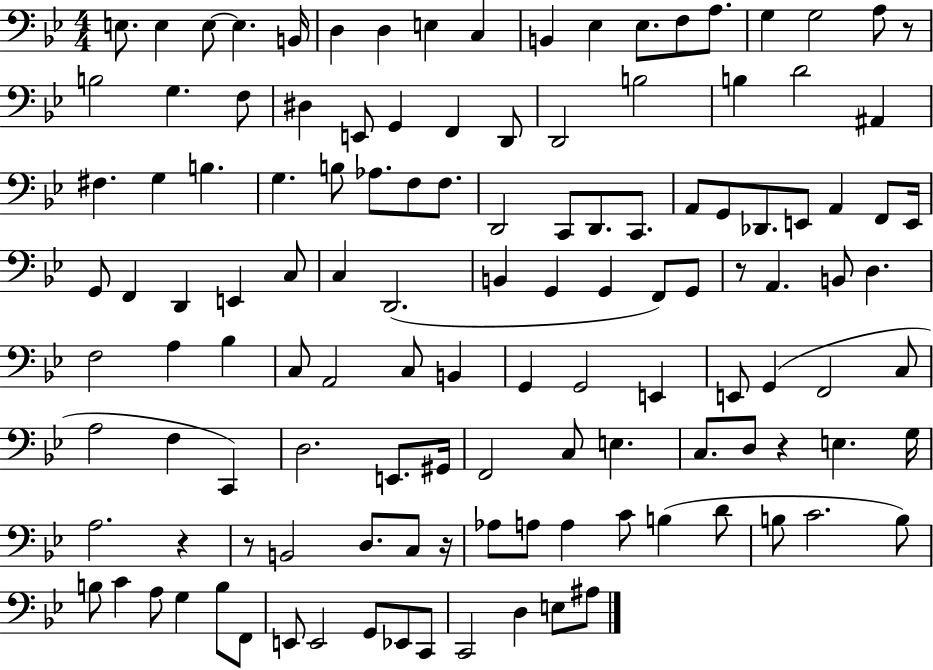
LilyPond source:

{
  \clef bass
  \numericTimeSignature
  \time 4/4
  \key bes \major
  e8. e4 e8~ e4. b,16 | d4 d4 e4 c4 | b,4 ees4 ees8. f8 a8. | g4 g2 a8 r8 | \break b2 g4. f8 | dis4 e,8 g,4 f,4 d,8 | d,2 b2 | b4 d'2 ais,4 | \break fis4. g4 b4. | g4. b8 aes8. f8 f8. | d,2 c,8 d,8. c,8. | a,8 g,8 des,8. e,8 a,4 f,8 e,16 | \break g,8 f,4 d,4 e,4 c8 | c4 d,2.( | b,4 g,4 g,4 f,8) g,8 | r8 a,4. b,8 d4. | \break f2 a4 bes4 | c8 a,2 c8 b,4 | g,4 g,2 e,4 | e,8 g,4( f,2 c8 | \break a2 f4 c,4) | d2. e,8. gis,16 | f,2 c8 e4. | c8. d8 r4 e4. g16 | \break a2. r4 | r8 b,2 d8. c8 r16 | aes8 a8 a4 c'8 b4( d'8 | b8 c'2. b8) | \break b8 c'4 a8 g4 b8 f,8 | e,8 e,2 g,8 ees,8 c,8 | c,2 d4 e8 ais8 | \bar "|."
}